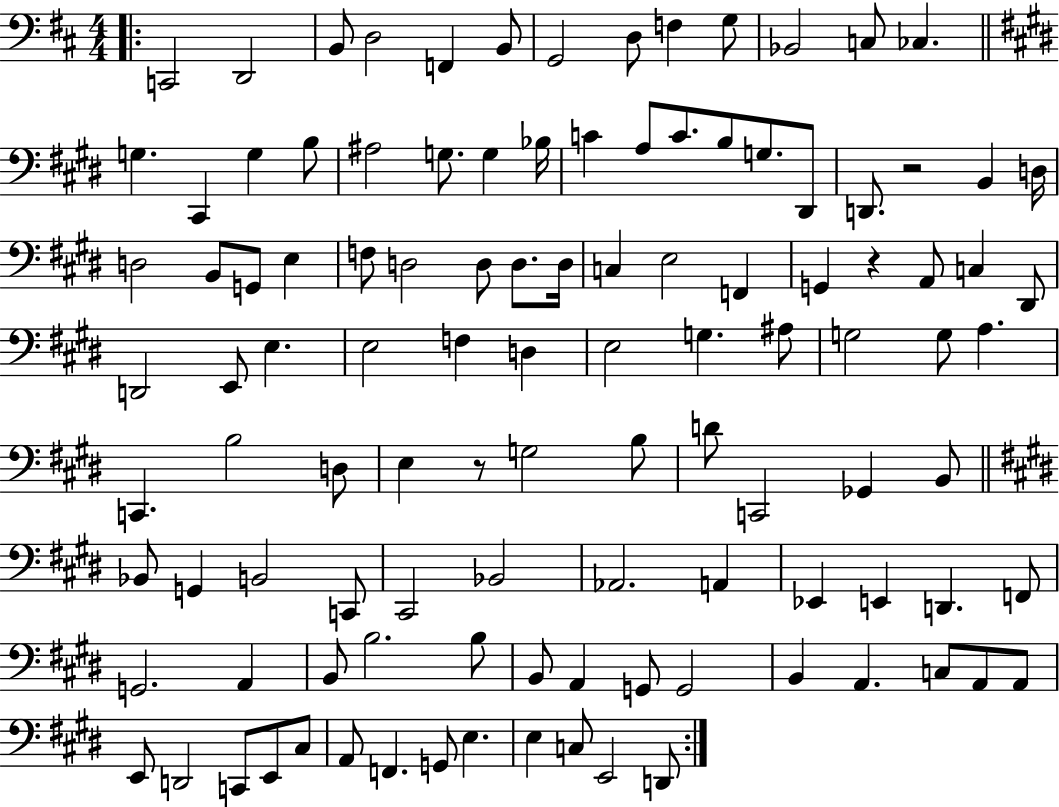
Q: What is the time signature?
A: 4/4